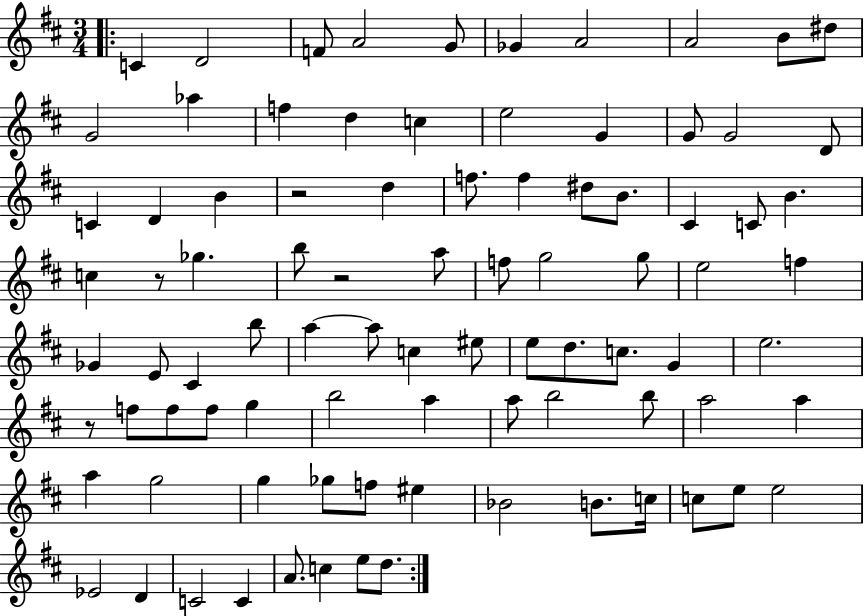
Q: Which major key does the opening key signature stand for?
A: D major